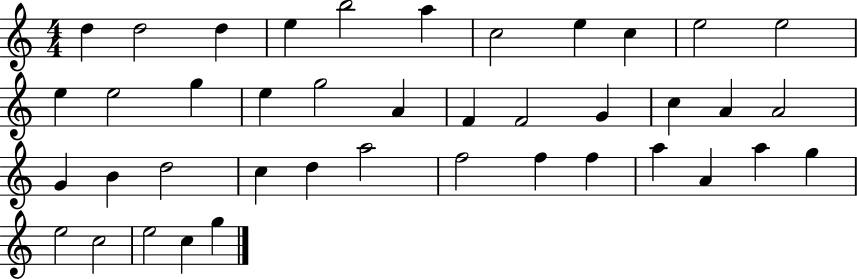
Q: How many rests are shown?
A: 0